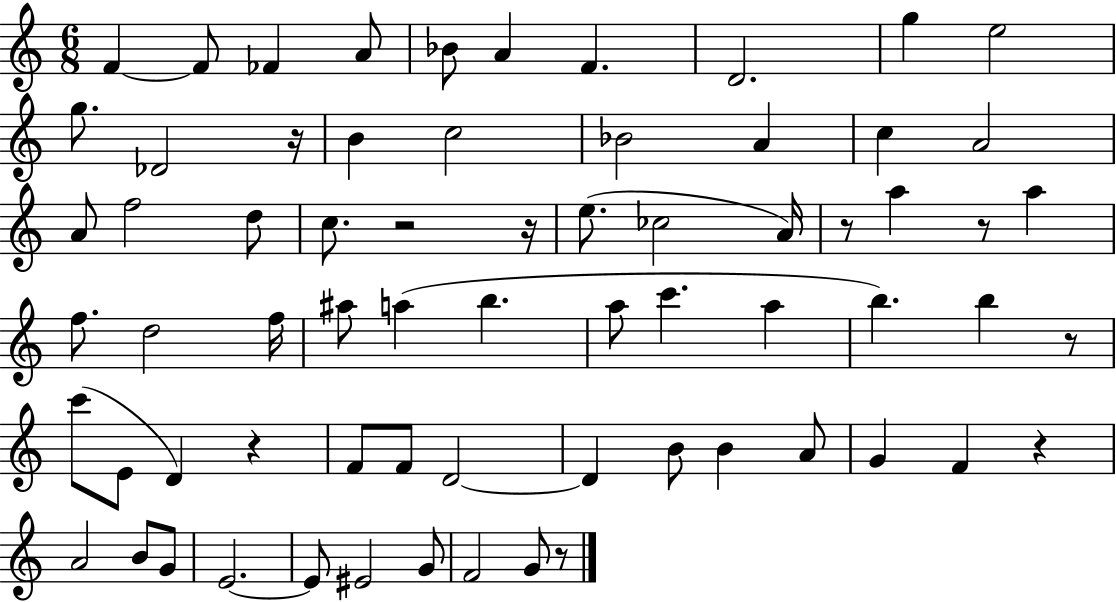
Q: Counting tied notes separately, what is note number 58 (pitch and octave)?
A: F4